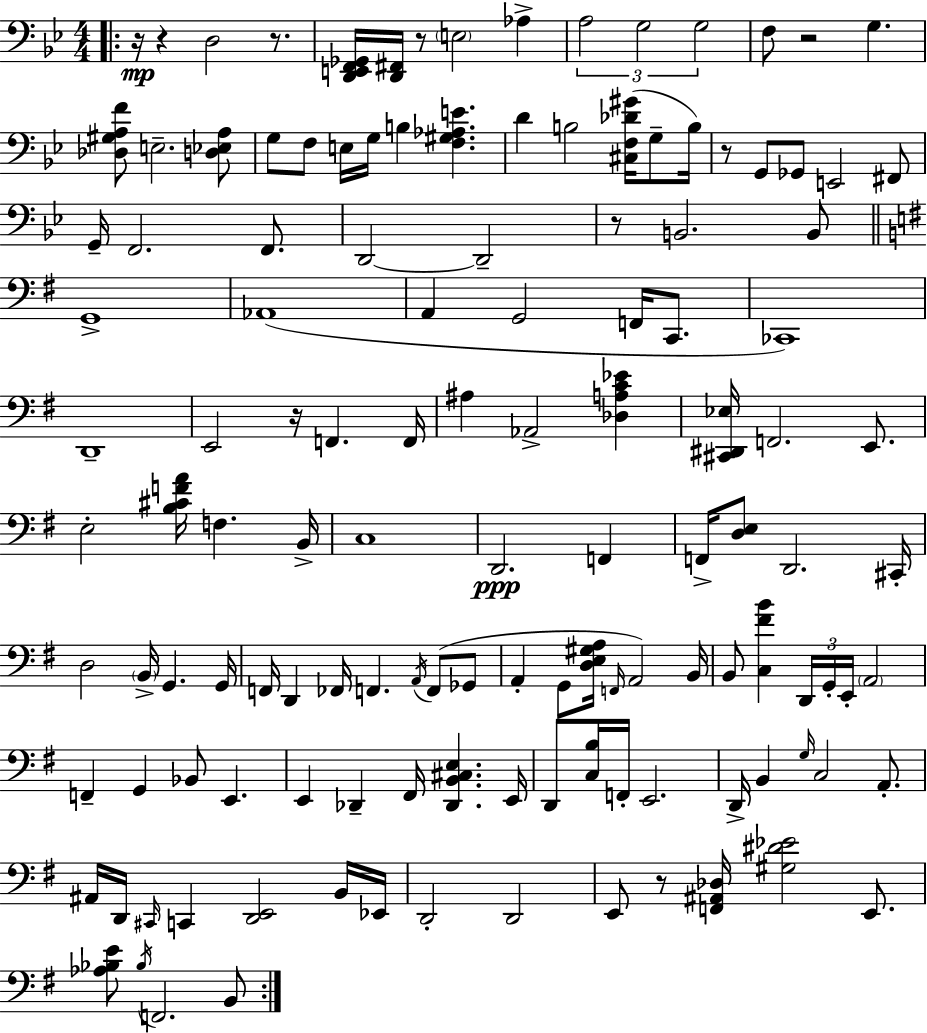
X:1
T:
M:4/4
L:1/8
K:Gm clef=bass
|: !mp!z/2 z2 D,4 z3/2 | [D,,=E,,F,,_G,,]/2 [D,,^F,,]/2 z =E,4 !accent!_A,2 | (3A,4 G,4 G,4 | F, z4 G,3 |
[_D,^G,A,F] !tenuto!=E,6 [=D,_E,A,] | G, F, =E,/2 G,/2 =B,2 [F,^G,_A,=E]3 | D2 =B,4 ([^C,F,_D^G]/2 !tenuto!=G, =B,/2) | z G,, _G,, =E,,4 ^F,, |
!tenuto!G,,/2 F,,6 F,,3/2 | D,,4- !tenuto!D,,4 | z =B,,6 =B,, ||
K:G clef=bass
!accent!G,,8 | (_A,,8 | A,,2 G,,4 =F,,/2 C,,3/2 | _C,,8) |
!tenuto!D,,8 | E,,4 z/2 =F,,3 =F,,/2 | ^A,2 !accent!_A,,4 [_D,=A,C_E]2 | [^C,,^D,,_E,]/2 =F,,6 =E,,3/2 |
.E,4 [B,^C=FA]/2 =F,3 !accent!B,,/2 | C,8 | !ppp!D,,6 =F,,2 | !accent!=F,,/2 [D,E,] D,,6 .^C,,/2 |
D,4 !accent!B,,/2 G,,3 G,,/2 | =F,,/2 D,,2 _F,,/2 =F,,3 {/A,,/2} (=F,, _G,, | .A,,2 G,, [D,E,^G,A,]/2 {=F,,/2} A,,4) B,,/2 | B,, [C,FB]2 (3D,,/2 .G,,/2 .E,,/2 A,,4 |
!tenuto!=F,,2 G,,2 _B,, E,,3 | E,,2 !tenuto!_D,,2 F,,/2 [_D,,B,,^C,E,]3 E,,/2 | D,, [C,B,]/2 .=F,,/2 E,,6 | !accent!D,,/2 B,,2 {G,/2} C,4 .A,,3/2 |
^A,,/2 D,,/2 {^C,,/2} =C,,2 [D,,E,,]4 B,,/2 _E,,/2 | .D,,4 D,,4 | E,, z [=F,,^A,,_D,]/2 [^G,^D_E]4 =E,,3/2 | [_A,_B,E] {/_B,/2} =F,,6 =B,, :|